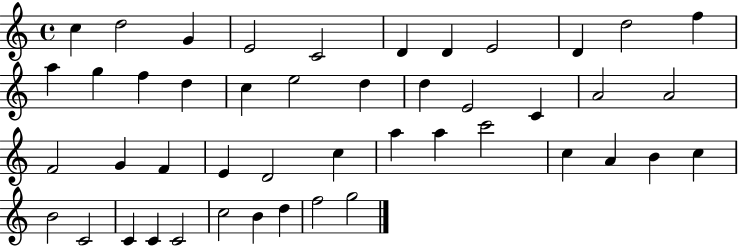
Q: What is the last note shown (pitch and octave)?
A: G5